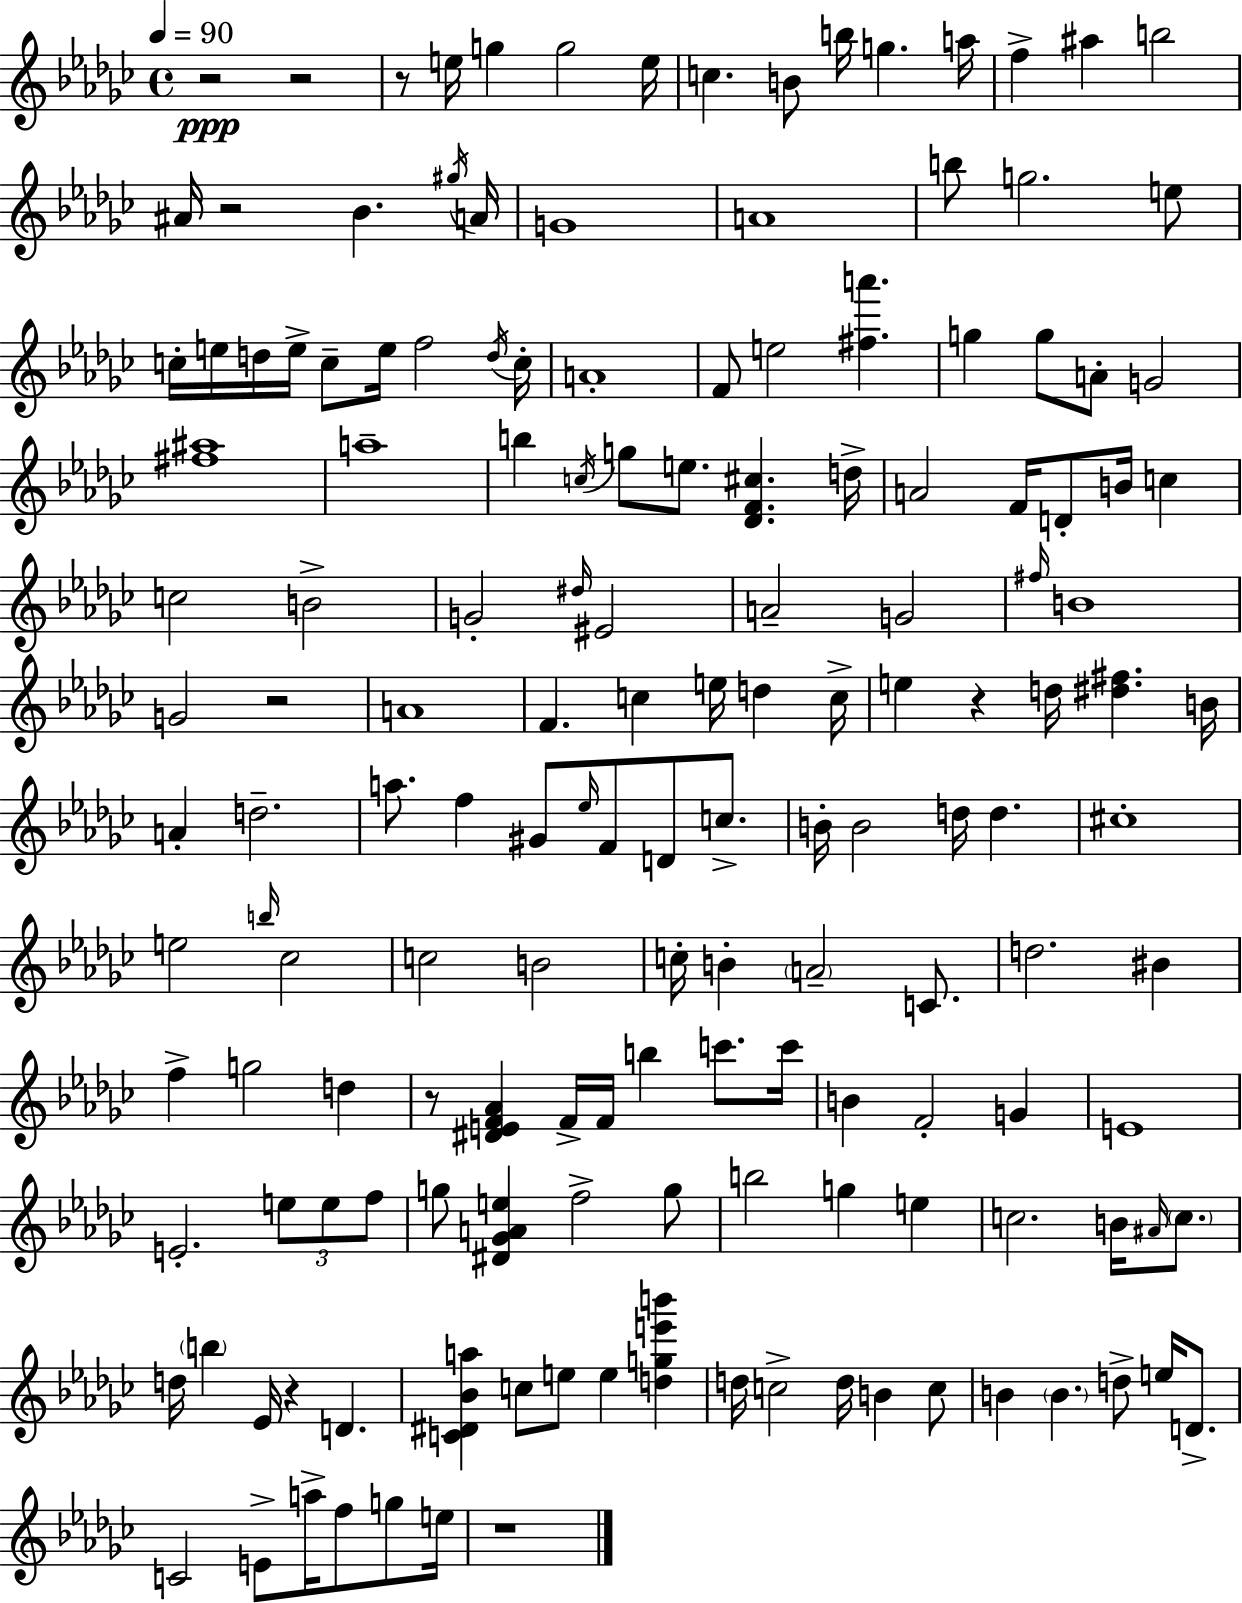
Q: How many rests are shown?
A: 9